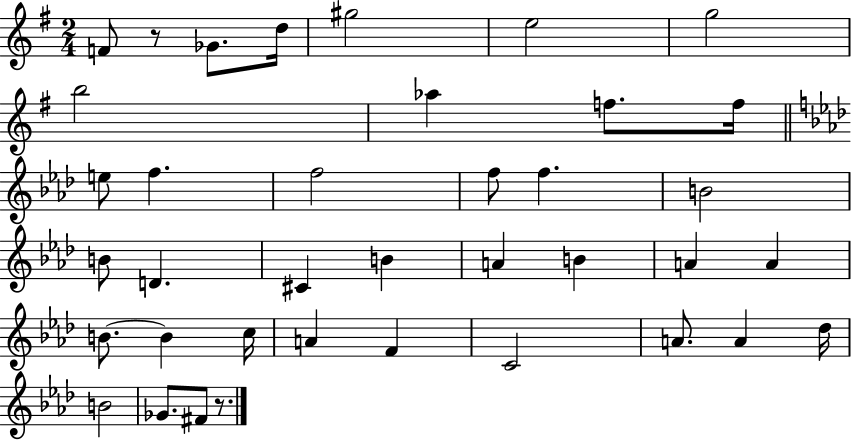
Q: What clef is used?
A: treble